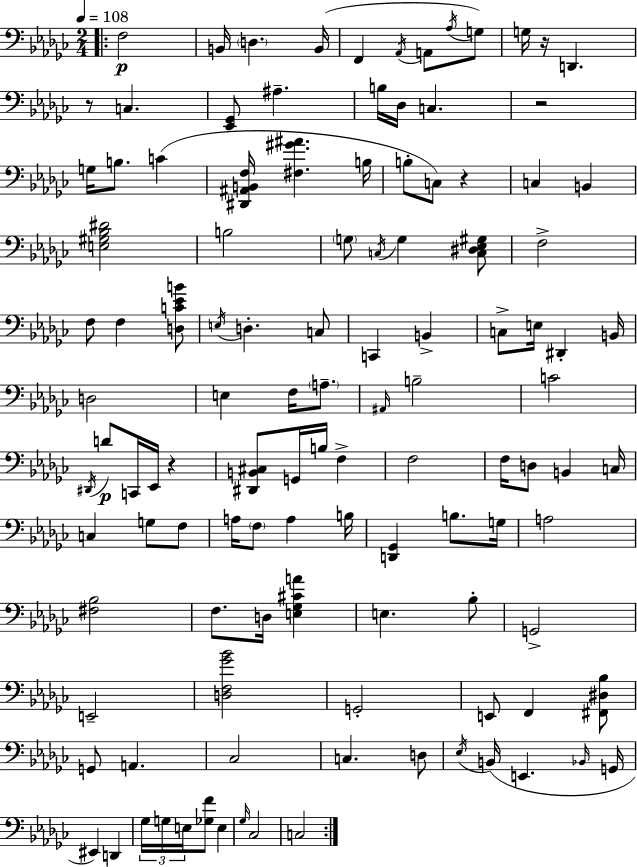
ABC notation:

X:1
T:
M:2/4
L:1/8
Q:1/4=108
K:Ebm clef=bass
|: !p!F,4 | =B,,/2 =D,3 (=B,,/2 | F,,2 {/A,,/2} =A,, {/_A,/2} =G,) | =G,/2 z/2 =D,,3 |
z =C,3 | [E,,G,,] !tenuto!^A,3 | =B,/2 D,/2 =C,3 | z4 |
=G,/2 =B,3/2 (=C2 | [^D,,^A,,=B,,F,]/2 [^F,^G^A]3 =B,/2 | .=B, =C,) z2 | =C,2 =B,,2 |
[=E,^G,B,^D]4 | =B,4 | =G, {/=C,/2} =G,2 [=C,^D,E,^G,] | !accent!F,4 |
F, F,2 [=D,=CE=B] | {/=E,/2} .=D,3 =C, | =C,,2 !accent!=B,,2 | !accent!=C, =E,/2 .^D,,2 =B,,/2 |
=D,4 | =E,2 F,/2 !tenuto!=A,3/2 | {^A,,/2} !tenuto!=B,4 | =C4 |
{/^D,,/2} !p!=D =C,,/2 E,,/2 z2 | [^D,,=B,,^C,] =G,,/2 =B,/2 !accent!F,2 | F,4 | F,/2 =D, =B,,2 =C,/2 |
=C,2 =G, F, | =A,/2 F, =A,2 =B,/2 | [=D,,G,,]2 =B,3/2 =G,/2 | =A,4 |
[^F,B,]4 | F,3/2 =D,/2 [=E,G,^C=A]2 | =E,3 .B, | !accent!=G,,4 |
!tenuto!=E,,4 | [=D,F,GB]4 | .=G,,4 | =E,, F,,2 [^F,,^D,B,] |
=G,, =A,,3 | C,4 | =C,3 =D, | {/E,/2} (=B,,/2 =E,,3 {_B,,/2} =G,,/2 |
^E,,2) =D,,2 | (3G,/2 =G,/2 =E,/2 [_G,F] =E,2 | {G,/2} C,4 | =C,4 :|